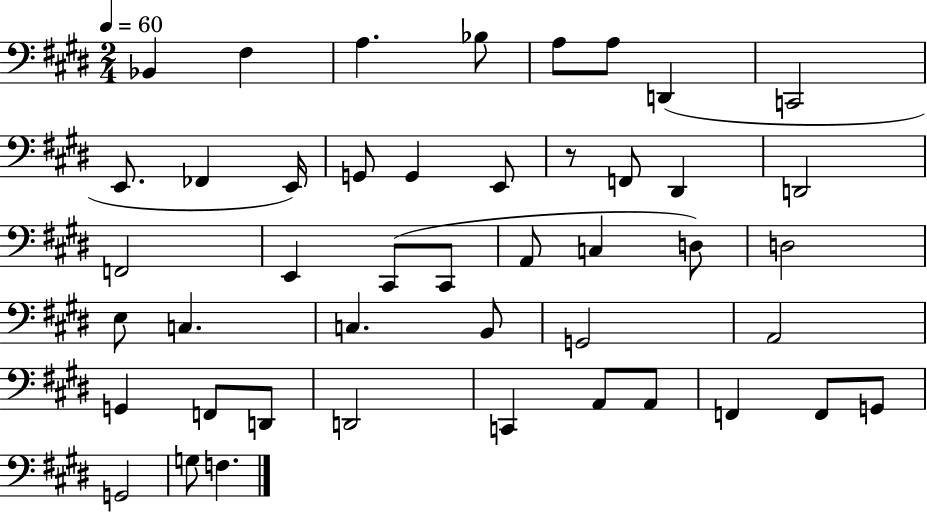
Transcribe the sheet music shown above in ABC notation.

X:1
T:
M:2/4
L:1/8
Q:1/4=60
K:E clef=bass
_B,,2 F,2 | A,3 _B, | A, A, (=D,,2 | =C,,4 |
E,,3/2 _F,,2 E,,/2) | =G,, =G,,2 E,, | z =F,, D,,2 | =D,,4 |
=F,,4 | E,,2 (C,, C,, | A,, =C,2 =D,) | =D,4 |
E, =C,3 | =C,3 B,, | =G,,4 | A,,4 |
=G,,2 =F,, =D,, | =D,,4 | =C,,2 A,, A,, | =F,,2 =F,, =G,, |
=G,,4 | =G, =F,3 |]